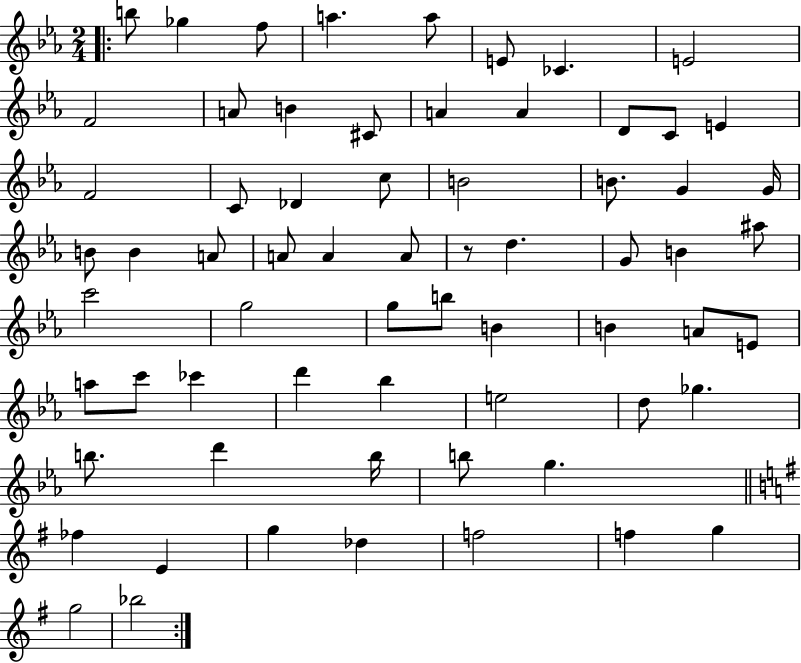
{
  \clef treble
  \numericTimeSignature
  \time 2/4
  \key ees \major
  \repeat volta 2 { \bar ".|:" b''8 ges''4 f''8 | a''4. a''8 | e'8 ces'4. | e'2 | \break f'2 | a'8 b'4 cis'8 | a'4 a'4 | d'8 c'8 e'4 | \break f'2 | c'8 des'4 c''8 | b'2 | b'8. g'4 g'16 | \break b'8 b'4 a'8 | a'8 a'4 a'8 | r8 d''4. | g'8 b'4 ais''8 | \break c'''2 | g''2 | g''8 b''8 b'4 | b'4 a'8 e'8 | \break a''8 c'''8 ces'''4 | d'''4 bes''4 | e''2 | d''8 ges''4. | \break b''8. d'''4 b''16 | b''8 g''4. | \bar "||" \break \key e \minor fes''4 e'4 | g''4 des''4 | f''2 | f''4 g''4 | \break g''2 | bes''2 | }
}